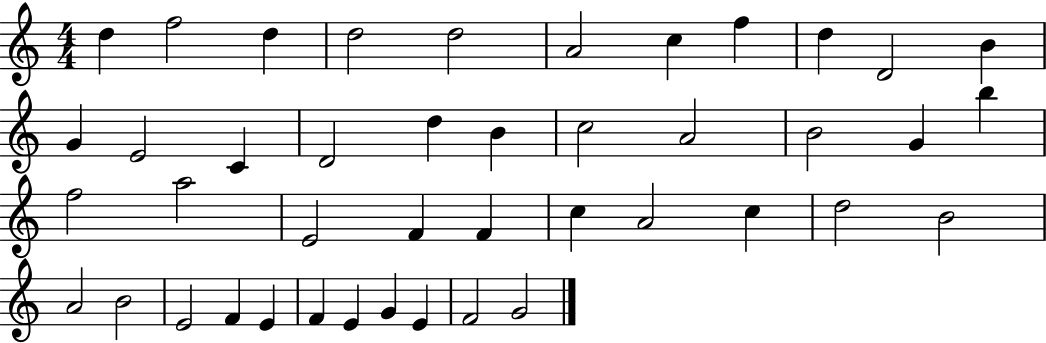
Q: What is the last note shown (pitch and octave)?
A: G4